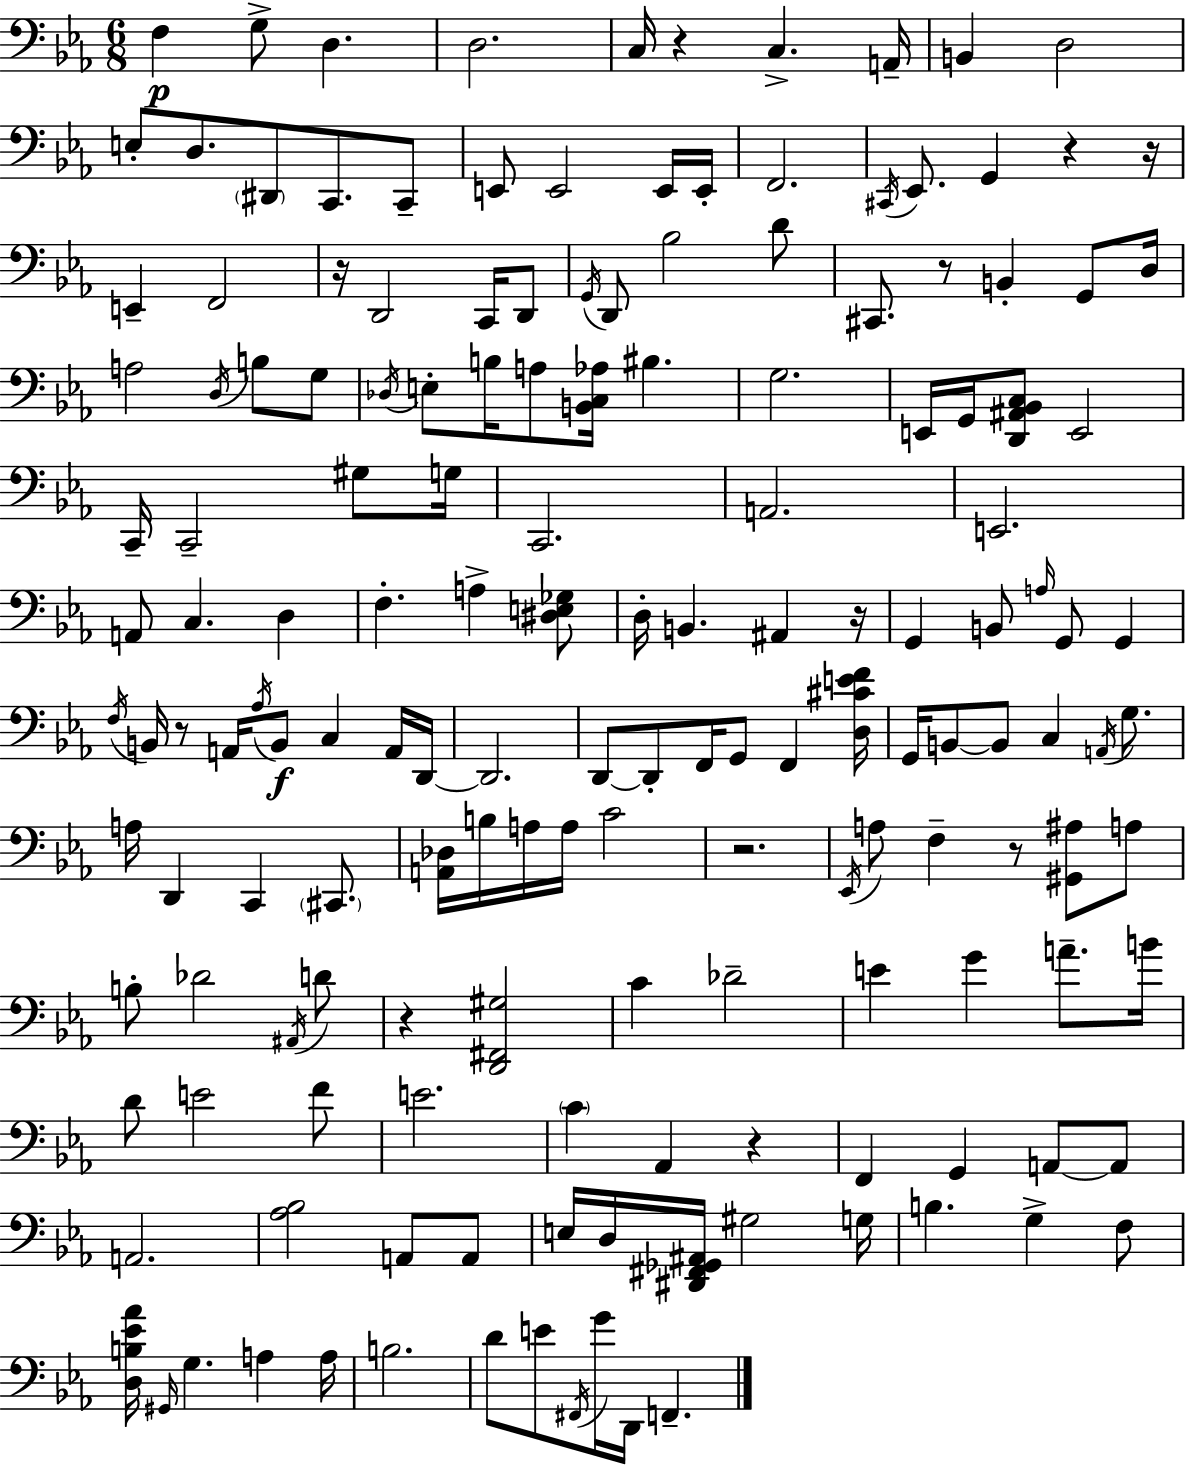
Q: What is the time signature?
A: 6/8